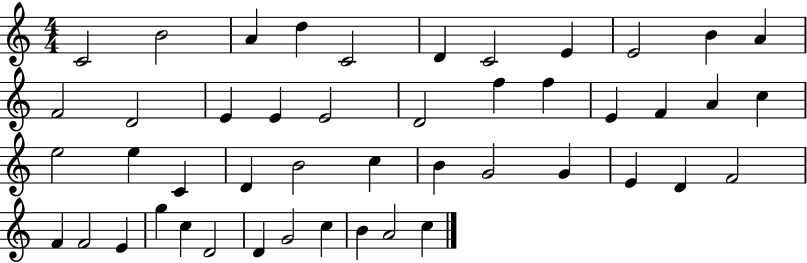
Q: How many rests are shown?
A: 0